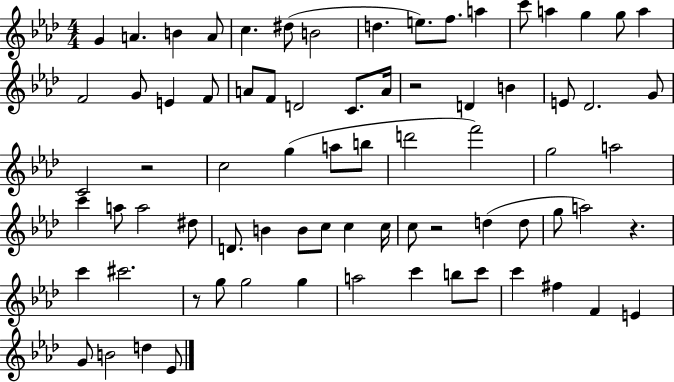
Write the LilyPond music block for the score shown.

{
  \clef treble
  \numericTimeSignature
  \time 4/4
  \key aes \major
  g'4 a'4. b'4 a'8 | c''4. dis''8( b'2 | d''4. e''8.) f''8. a''4 | c'''8 a''4 g''4 g''8 a''4 | \break f'2 g'8 e'4 f'8 | a'8 f'8 d'2 c'8. a'16 | r2 d'4 b'4 | e'8 des'2. g'8 | \break c'2 r2 | c''2 g''4( a''8 b''8 | d'''2 f'''2) | g''2 a''2 | \break c'''4 a''8 a''2 dis''8 | d'8. b'4 b'8 c''8 c''4 c''16 | c''8 r2 d''4( d''8 | g''8 a''2) r4. | \break c'''4 cis'''2. | r8 g''8 g''2 g''4 | a''2 c'''4 b''8 c'''8 | c'''4 fis''4 f'4 e'4 | \break g'8 b'2 d''4 ees'8 | \bar "|."
}